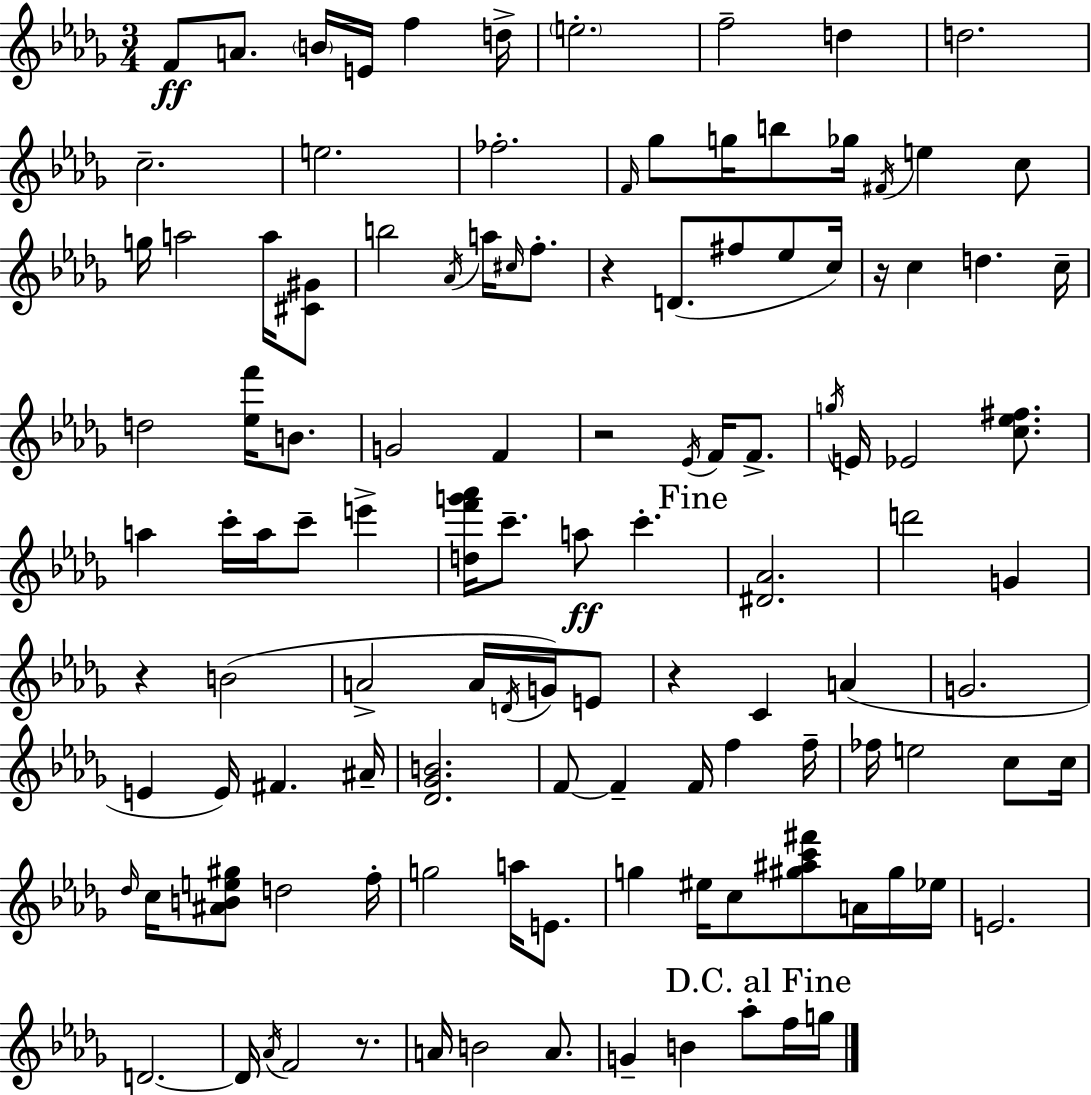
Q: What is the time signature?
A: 3/4